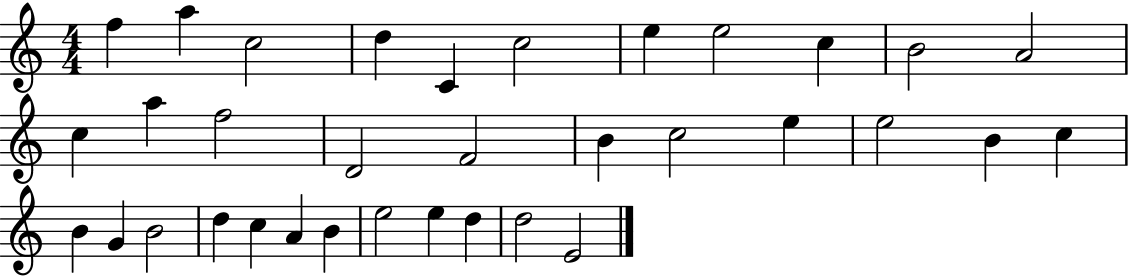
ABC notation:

X:1
T:
M:4/4
L:1/8
K:C
f2 a2 c4 | d2 C2 c4 | e2 e4 c2 | B4 A4 |
c2 a2 f4 | D4 F4 | B2 c4 e2 | e4 B2 c2 |
B2 G2 B4 | d2 c2 A2 B2 | e4 e2 d2 | d4 E4 |]